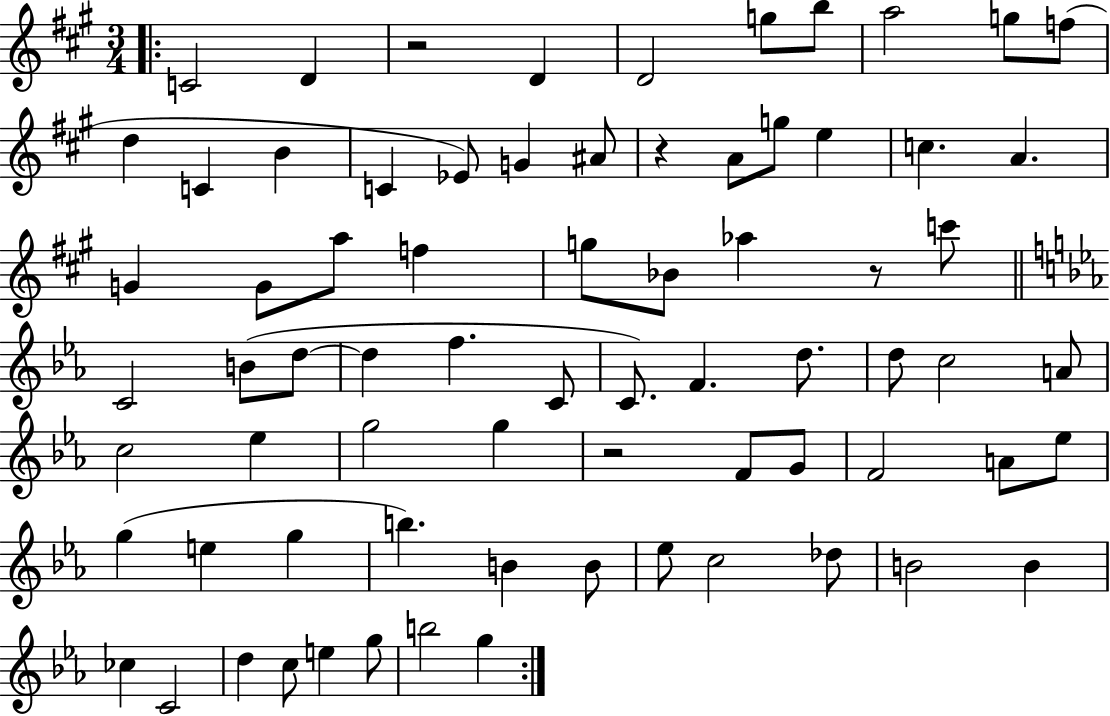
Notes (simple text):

C4/h D4/q R/h D4/q D4/h G5/e B5/e A5/h G5/e F5/e D5/q C4/q B4/q C4/q Eb4/e G4/q A#4/e R/q A4/e G5/e E5/q C5/q. A4/q. G4/q G4/e A5/e F5/q G5/e Bb4/e Ab5/q R/e C6/e C4/h B4/e D5/e D5/q F5/q. C4/e C4/e. F4/q. D5/e. D5/e C5/h A4/e C5/h Eb5/q G5/h G5/q R/h F4/e G4/e F4/h A4/e Eb5/e G5/q E5/q G5/q B5/q. B4/q B4/e Eb5/e C5/h Db5/e B4/h B4/q Cb5/q C4/h D5/q C5/e E5/q G5/e B5/h G5/q